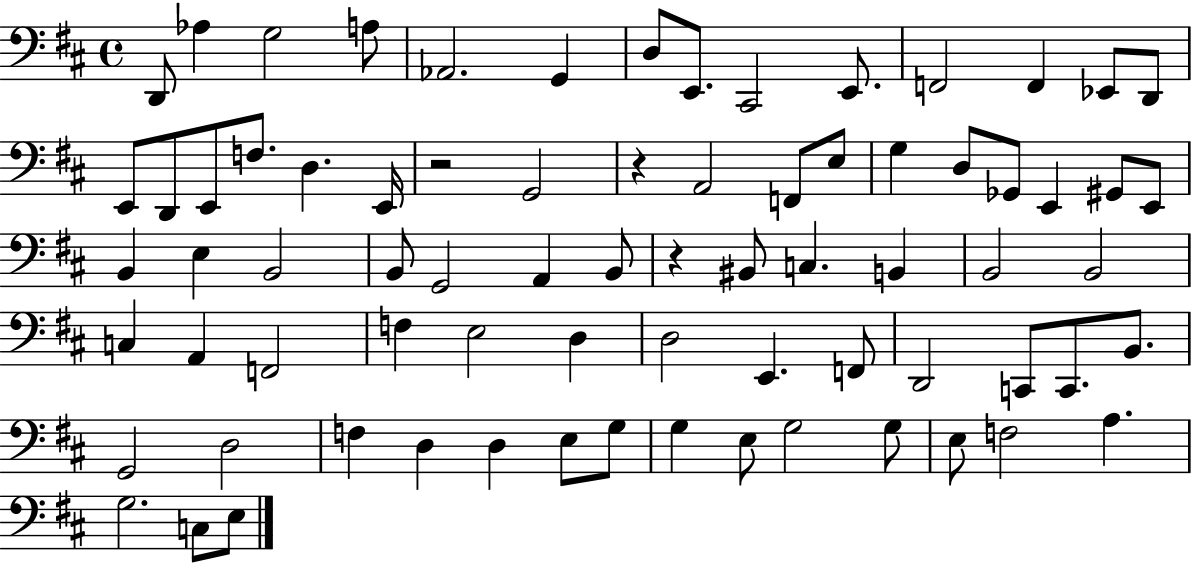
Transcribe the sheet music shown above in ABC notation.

X:1
T:
M:C
L:1/8
K:D clef=bass
D,, _A,2 G,4 =A, | _A,,6 G,,2 | D, E,,3/2 C,,4 E,,3/2 | =F,,4 =F,,2 _E,, D,, |
E,, D,, E,, =F,3/2 D,3 E,,/2 | z4 G,,4 | z2 A,,4 =F,, E, | G,2 D, _G,, E,,2 ^G,, E,, |
B,,2 E,2 B,,4 | B,, G,,4 A,,2 B,, | z2 ^B,, =C,3 =B,,2 | B,,4 B,,4 |
=C,2 A,,2 =F,,4 | =F,2 E,4 D,2 | D,4 E,,3 =F,, | D,,4 =C,, =C,,3/2 B,,3/2 |
G,,4 D,4 | =F,2 D,2 D,2 E, G, | G,2 E, G,4 G, | E, =F,4 A,3 |
G,6 =C, E, |]